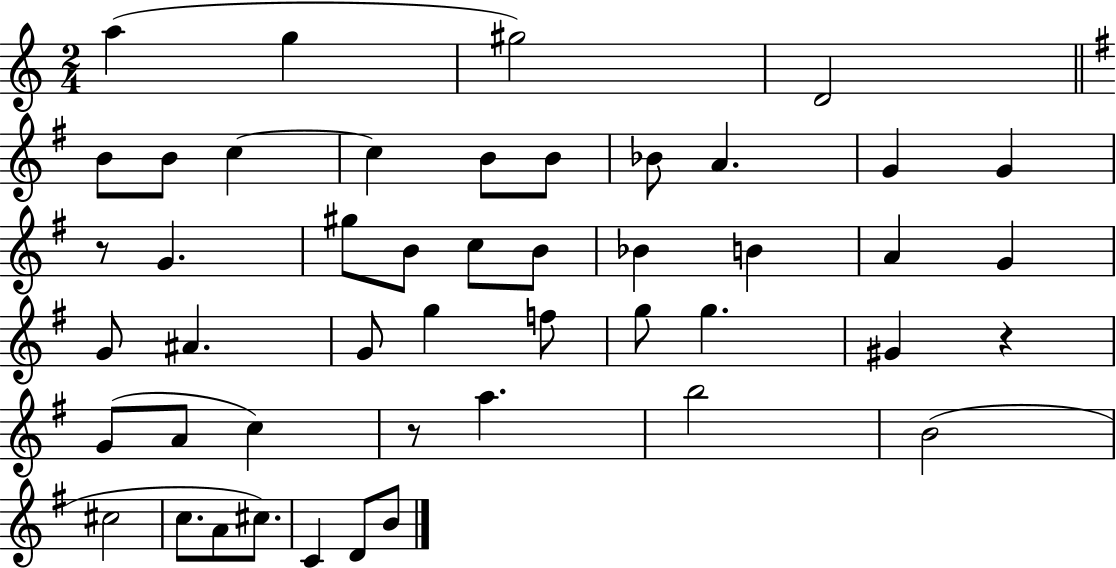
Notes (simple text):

A5/q G5/q G#5/h D4/h B4/e B4/e C5/q C5/q B4/e B4/e Bb4/e A4/q. G4/q G4/q R/e G4/q. G#5/e B4/e C5/e B4/e Bb4/q B4/q A4/q G4/q G4/e A#4/q. G4/e G5/q F5/e G5/e G5/q. G#4/q R/q G4/e A4/e C5/q R/e A5/q. B5/h B4/h C#5/h C5/e. A4/e C#5/e. C4/q D4/e B4/e